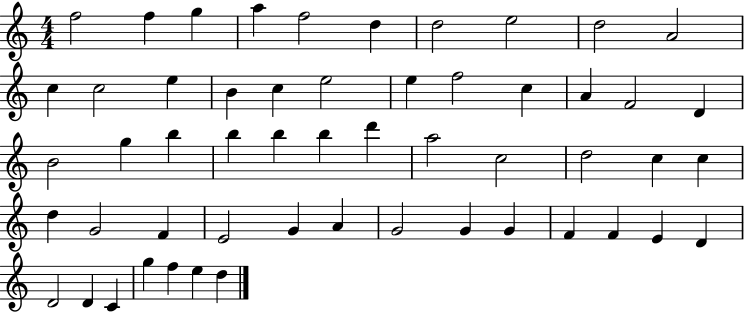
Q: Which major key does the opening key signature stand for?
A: C major